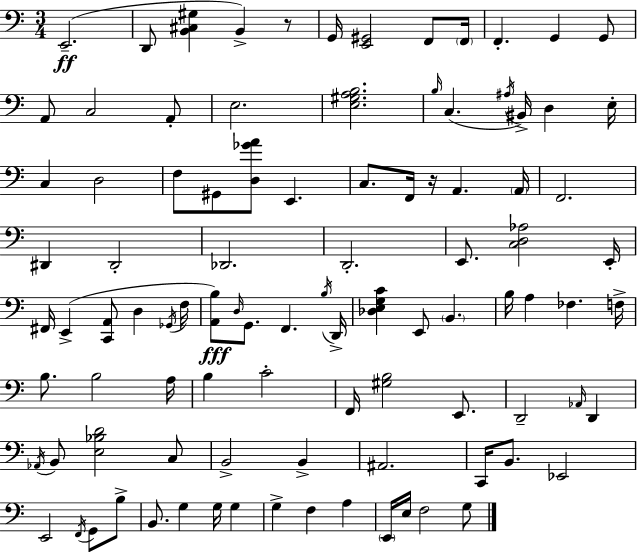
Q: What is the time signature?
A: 3/4